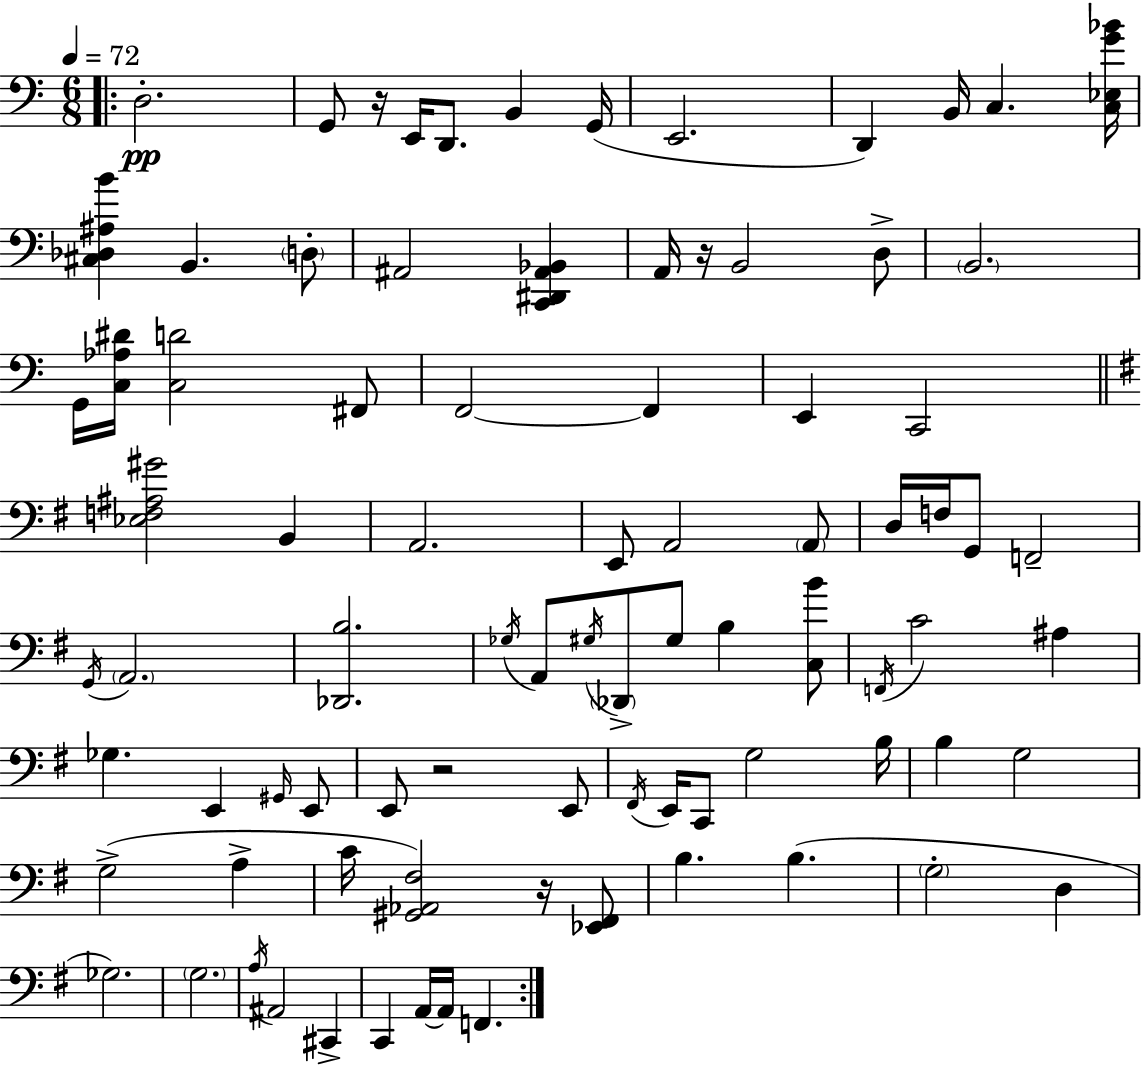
X:1
T:
M:6/8
L:1/8
Q:1/4=72
K:C clef=bass
|: !pp!.D,6 | G,, z/2 E,,/2 D,,3/2 B,,2 (G,,/2 | E,,6 | D,,2) B,,/2 C,3 [C,_E,G_B]/2 |
[^C,_D,^A,B]2 B,,3 .=D, | ^A,,4 [C,,^D,,^A,,_B,,]2 | A,,/2 z/2 B,,4 !accent!D, | B,,6 |
G,,/2 [C,_A,^D]/2 [C,=D]4 ^F,, | F,,4- F,,2 | E,,2 C,,4 ||
K:G clef=bass
[_E,=F,^A,^G]4 B,,2 | A,,6 | E,, A,,4 A,, | D,/2 =F,/2 G,, !tenuto!=F,,4 |
{/G,,/2} A,,6 | [_D,,B,]6 | {/_G,/2} A,, {/^G,/2} !accent!_D,, ^G, B,2 [C,B] | {/=F,,/2} C4 ^A,2 |
_G,3 E,,2 {^G,,/2} E,, | E,, z4 E,, | {/F,,/2} E,,/2 C,, G,4 B,/2 | B,2 G,4 |
(!accent!G,4 !accent!A,2 | C/2 [^G,,_A,,F,]4) z/2 [_E,,F,,] | B,3 (B,3 | .G,4 D,2 |
_G,6) | G,6 | {/A,/2} ^A,,4 !accent!^C,,2 | C,,2 A,,/2- A,,/2 =F,,3 :|